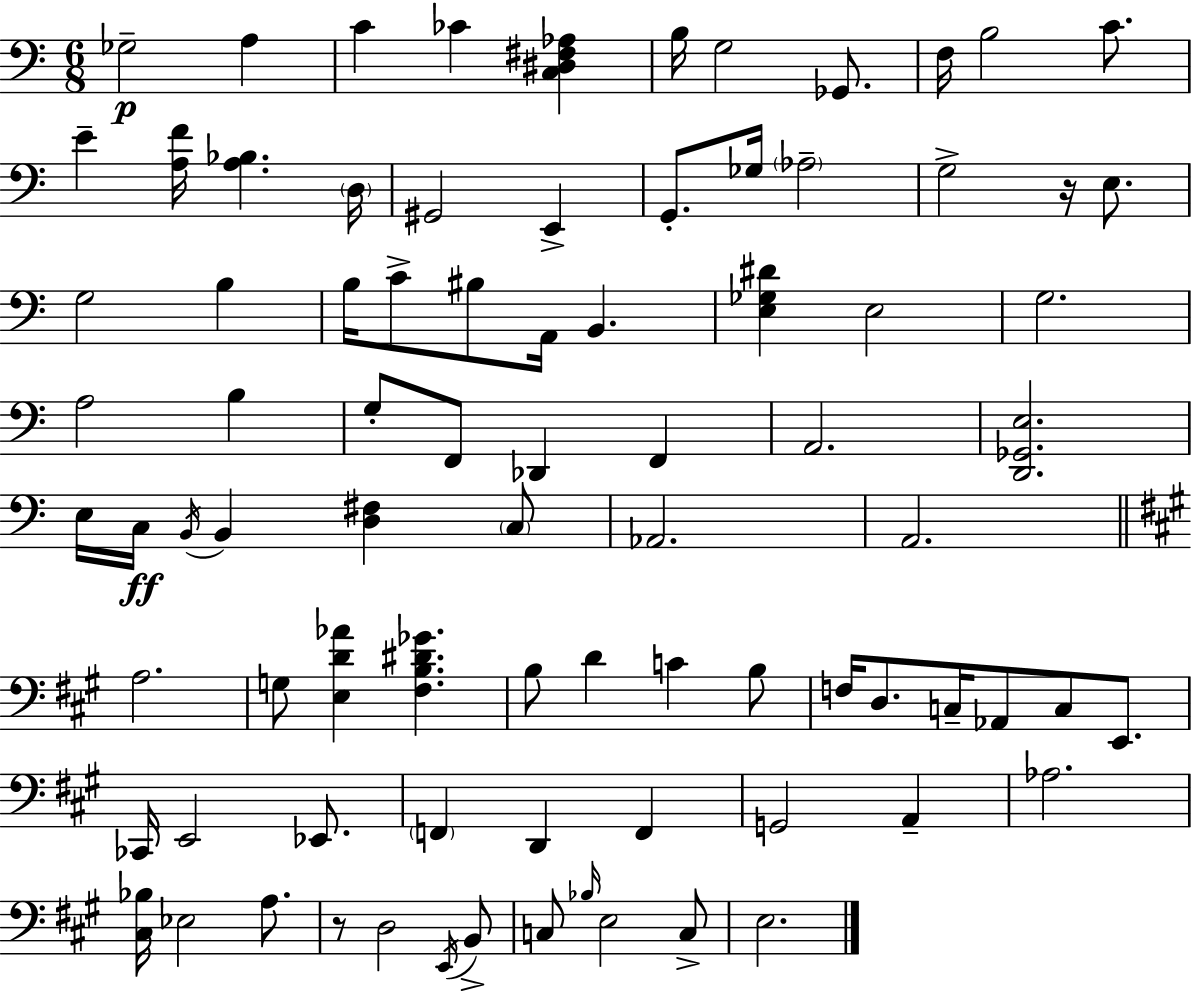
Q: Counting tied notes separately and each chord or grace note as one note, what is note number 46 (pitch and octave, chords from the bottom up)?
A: C3